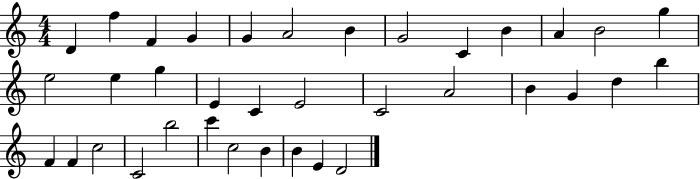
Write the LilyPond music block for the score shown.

{
  \clef treble
  \numericTimeSignature
  \time 4/4
  \key c \major
  d'4 f''4 f'4 g'4 | g'4 a'2 b'4 | g'2 c'4 b'4 | a'4 b'2 g''4 | \break e''2 e''4 g''4 | e'4 c'4 e'2 | c'2 a'2 | b'4 g'4 d''4 b''4 | \break f'4 f'4 c''2 | c'2 b''2 | c'''4 c''2 b'4 | b'4 e'4 d'2 | \break \bar "|."
}